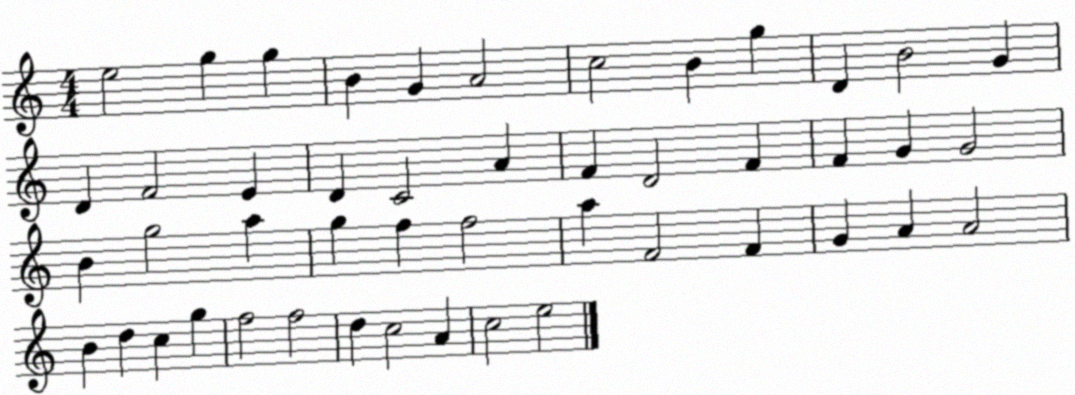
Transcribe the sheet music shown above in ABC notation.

X:1
T:
M:4/4
L:1/8
K:C
e4 g2 g2 | B2 G2 A4 | c4 B2 g2 | D2 B4 G2 |
D2 F4 E2 | D2 C4 A2 | F2 D4 F2 | F2 G2 G4 |
B2 g4 a2 | g2 f2 f4 | a2 F4 F2 | G2 A2 A4 |
B2 d2 c2 g2 | f4 f4 | d2 c4 A2 | c4 e4 |]